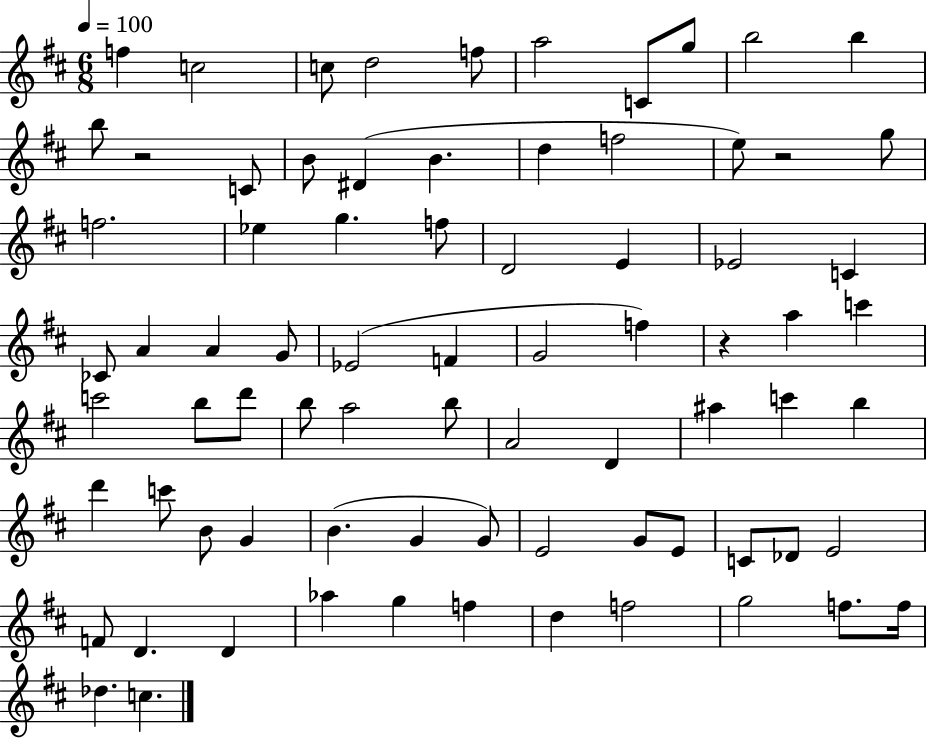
F5/q C5/h C5/e D5/h F5/e A5/h C4/e G5/e B5/h B5/q B5/e R/h C4/e B4/e D#4/q B4/q. D5/q F5/h E5/e R/h G5/e F5/h. Eb5/q G5/q. F5/e D4/h E4/q Eb4/h C4/q Cb4/e A4/q A4/q G4/e Eb4/h F4/q G4/h F5/q R/q A5/q C6/q C6/h B5/e D6/e B5/e A5/h B5/e A4/h D4/q A#5/q C6/q B5/q D6/q C6/e B4/e G4/q B4/q. G4/q G4/e E4/h G4/e E4/e C4/e Db4/e E4/h F4/e D4/q. D4/q Ab5/q G5/q F5/q D5/q F5/h G5/h F5/e. F5/s Db5/q. C5/q.